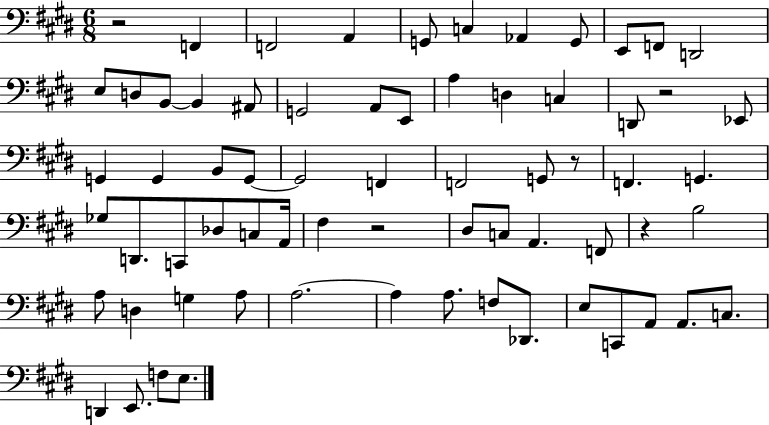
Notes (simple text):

R/h F2/q F2/h A2/q G2/e C3/q Ab2/q G2/e E2/e F2/e D2/h E3/e D3/e B2/e B2/q A#2/e G2/h A2/e E2/e A3/q D3/q C3/q D2/e R/h Eb2/e G2/q G2/q B2/e G2/e G2/h F2/q F2/h G2/e R/e F2/q. G2/q. Gb3/e D2/e. C2/e Db3/e C3/e A2/s F#3/q R/h D#3/e C3/e A2/q. F2/e R/q B3/h A3/e D3/q G3/q A3/e A3/h. A3/q A3/e. F3/e Db2/e. E3/e C2/e A2/e A2/e. C3/e. D2/q E2/e. F3/e E3/e.